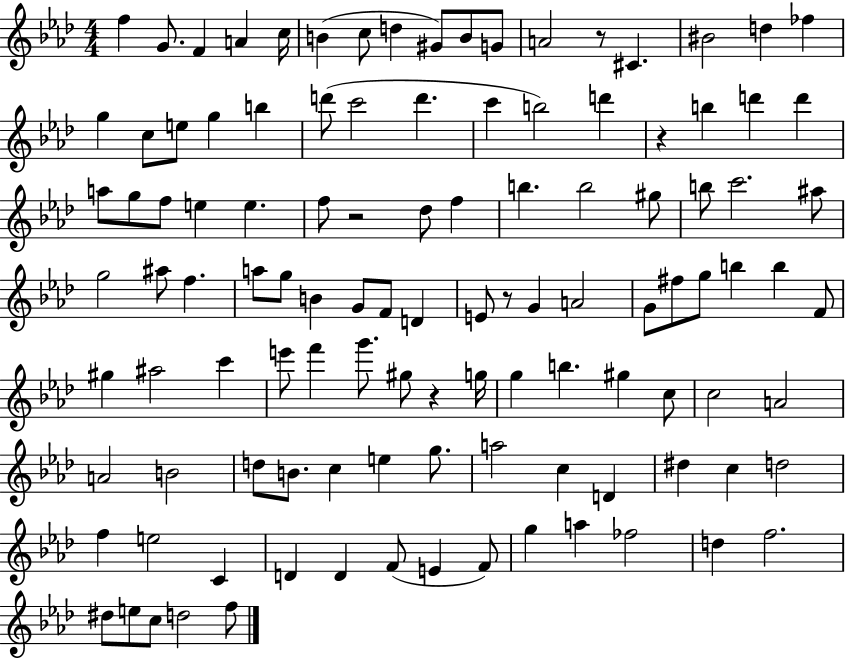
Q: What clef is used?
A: treble